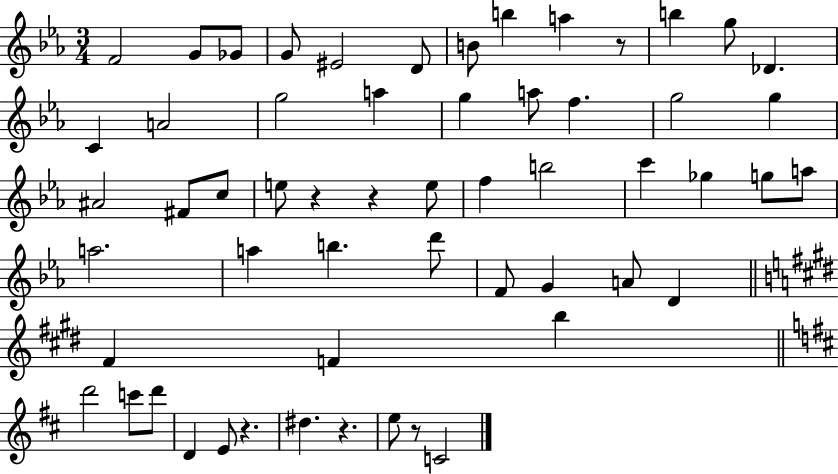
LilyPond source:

{
  \clef treble
  \numericTimeSignature
  \time 3/4
  \key ees \major
  f'2 g'8 ges'8 | g'8 eis'2 d'8 | b'8 b''4 a''4 r8 | b''4 g''8 des'4. | \break c'4 a'2 | g''2 a''4 | g''4 a''8 f''4. | g''2 g''4 | \break ais'2 fis'8 c''8 | e''8 r4 r4 e''8 | f''4 b''2 | c'''4 ges''4 g''8 a''8 | \break a''2. | a''4 b''4. d'''8 | f'8 g'4 a'8 d'4 | \bar "||" \break \key e \major fis'4 f'4 b''4 | \bar "||" \break \key d \major d'''2 c'''8 d'''8 | d'4 e'8 r4. | dis''4. r4. | e''8 r8 c'2 | \break \bar "|."
}